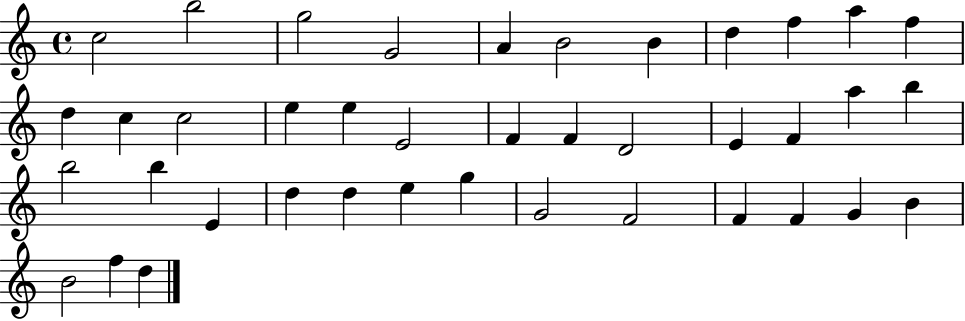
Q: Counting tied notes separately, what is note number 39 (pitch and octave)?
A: F5